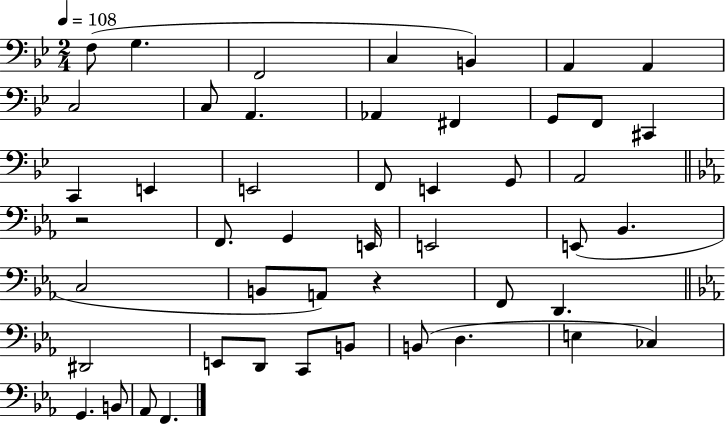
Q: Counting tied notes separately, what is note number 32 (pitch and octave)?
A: F2